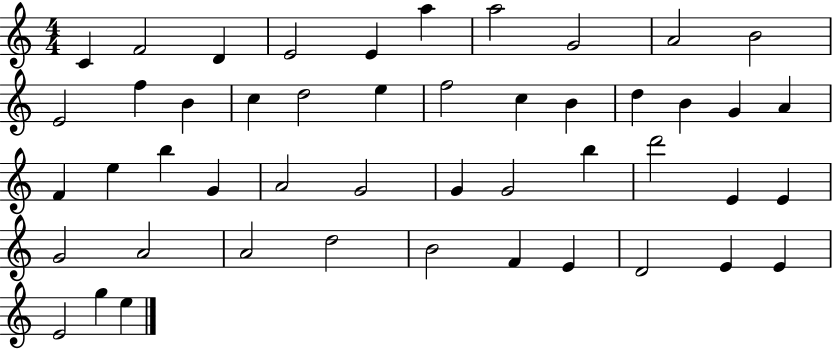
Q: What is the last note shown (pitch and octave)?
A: E5